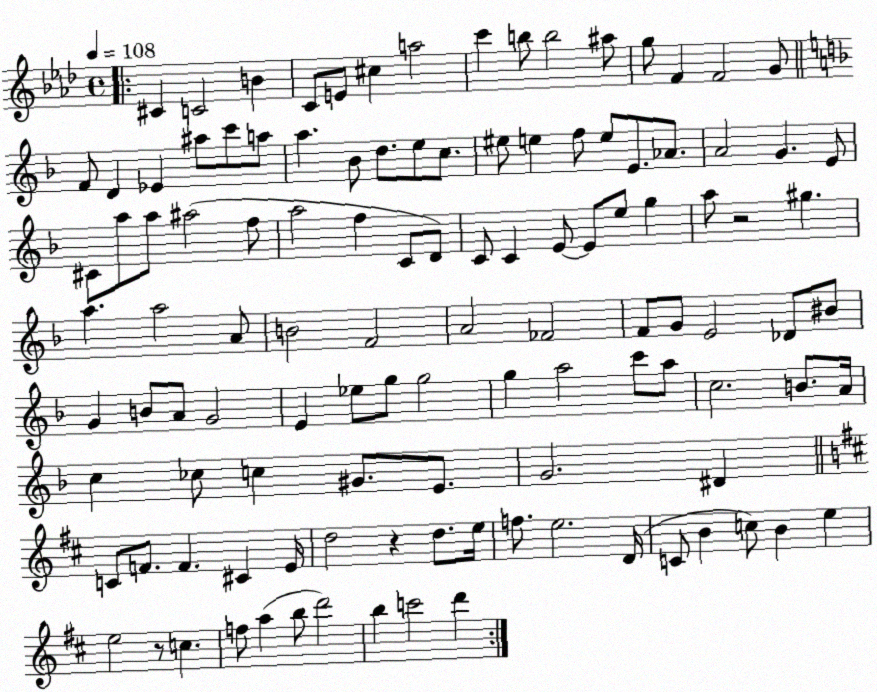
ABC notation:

X:1
T:
M:C
L:1/8
Q:1/4=108
K:Ab
|: ^C2 =C4 =B2 | C =E ^c2 =a4 | c'2 =b =b4 ^a | g F2 F4 G ||
K:Dm
F D2 _E2 ^a c' =a | a3 B d3/2 e c3/2 | ^e =e2 f =e =E3/2 _A3/2 | A4 G3 E |
^C a a (^a4 f | a4 f2 C D) | C C2 E- E e g2 | a z4 ^g3 |
a3 a4 A | =B4 F4 | A4 _F4 | F G E4 _D ^B |
G2 =B A G4 | E2 _e g g4 | g2 a4 c' a | c6 =B3/2 A/2 |
c2 _c =c2 ^G3/2 E3/2 | G6 ^D2 ||
K:D
=C =F3/2 =F3 ^C2 E/2 | d4 z2 d3/2 e/2 | =f3/2 e6 (D/2 | =C B2 =c) B2 e2 |
e4 z =c3 | =f (a2 b d'4) | b2 =c'4 d'2 :|